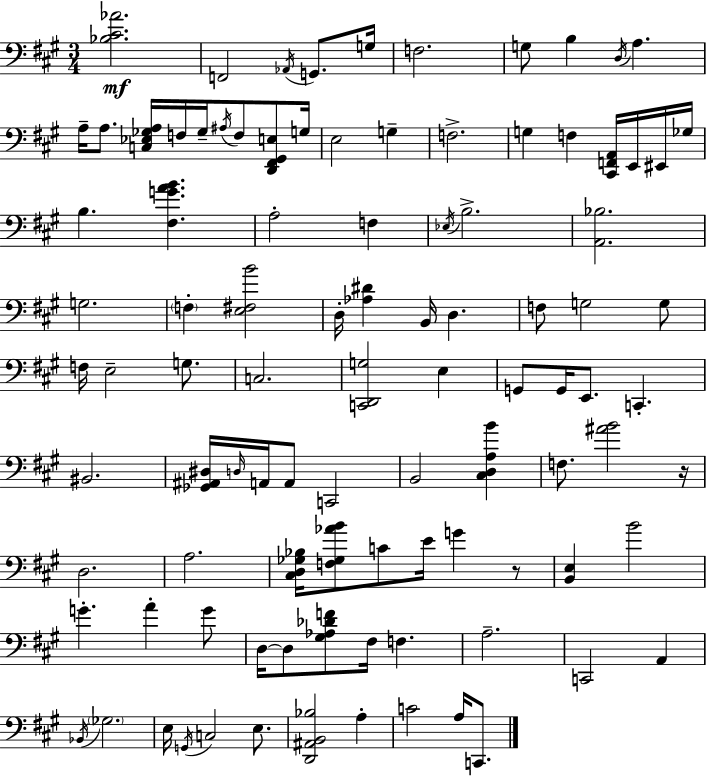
{
  \clef bass
  \numericTimeSignature
  \time 3/4
  \key a \major
  <bes cis' aes'>2.\mf | f,2 \acciaccatura { aes,16 } g,8. g16 | f2. | g8 b4 \acciaccatura { d16 } a4. | \break a16-- a8. <c ees ges a>16 f16 ges16-- \acciaccatura { ais16 } f8 <d, fis, gis, e>8 g16 | e2 g4-- | f2.-> | g4 f4 <cis, f, a,>16 e,16 eis,16 ges16 | \break b4. <fis g' a' b'>4. | a2-. f4 | \acciaccatura { ees16 } b2.-> | <a, bes>2. | \break g2. | \parenthesize f4-. <e fis b'>2 | d16-. <aes dis'>4 b,16 d4. | f8 g2 g8 | \break f16 e2-- g8. | c2. | <c, d, g>2 e4 | g,8 g,16 e,8. c,4.-. | \break bis,2. | <ges, ais, dis>16 \grace { d16 } a,16 a,8 c,2 | b,2 <cis d a b'>4 | f8. <ais' b'>2 r16 | \break d2. | a2. | <cis d ges bes>16 <f ges aes' b'>8 c'8 e'16 g'4 r8 | <b, e>4 b'2 | \break g'4.-. a'4-. g'8 | d16~ d8 <gis aes des' f'>8 fis16 f4. | a2.-- | c,2 a,4 | \break \acciaccatura { bes,16 } \parenthesize ges2. | e16 \acciaccatura { g,16 } c2 e8. | <d, ais, b, bes>2 a4-. | c'2 a16 c,8. | \break \bar "|."
}